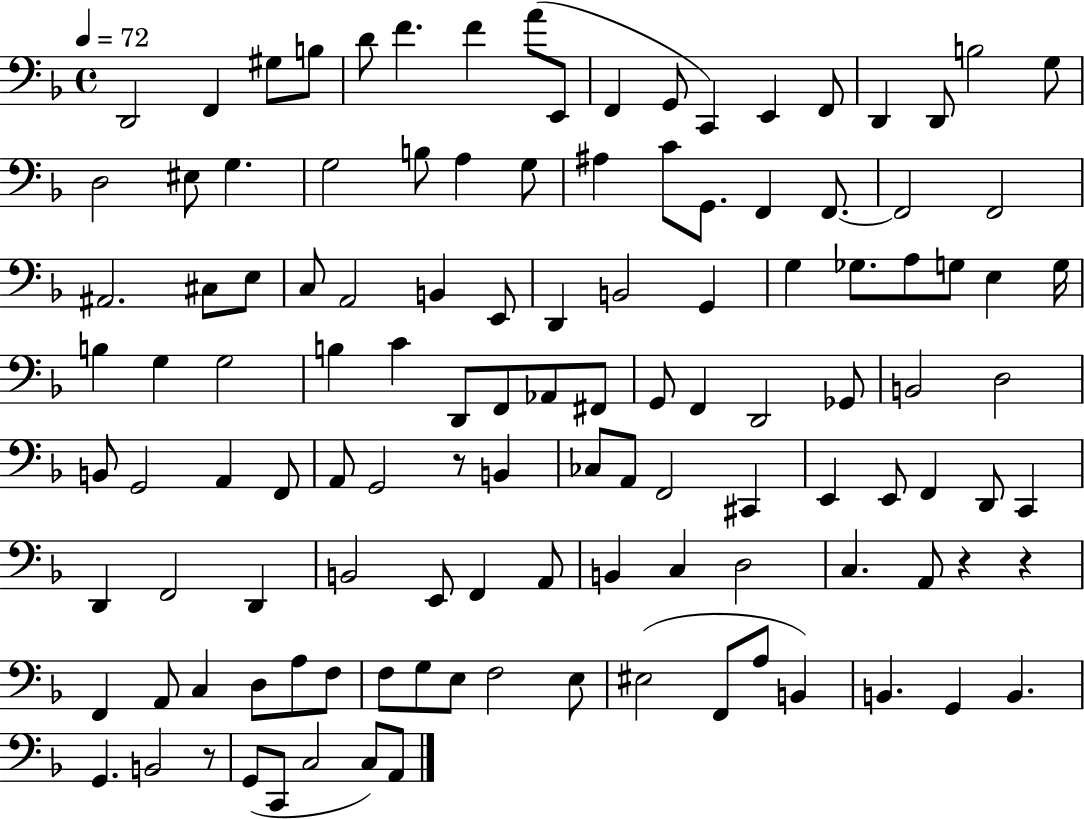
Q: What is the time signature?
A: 4/4